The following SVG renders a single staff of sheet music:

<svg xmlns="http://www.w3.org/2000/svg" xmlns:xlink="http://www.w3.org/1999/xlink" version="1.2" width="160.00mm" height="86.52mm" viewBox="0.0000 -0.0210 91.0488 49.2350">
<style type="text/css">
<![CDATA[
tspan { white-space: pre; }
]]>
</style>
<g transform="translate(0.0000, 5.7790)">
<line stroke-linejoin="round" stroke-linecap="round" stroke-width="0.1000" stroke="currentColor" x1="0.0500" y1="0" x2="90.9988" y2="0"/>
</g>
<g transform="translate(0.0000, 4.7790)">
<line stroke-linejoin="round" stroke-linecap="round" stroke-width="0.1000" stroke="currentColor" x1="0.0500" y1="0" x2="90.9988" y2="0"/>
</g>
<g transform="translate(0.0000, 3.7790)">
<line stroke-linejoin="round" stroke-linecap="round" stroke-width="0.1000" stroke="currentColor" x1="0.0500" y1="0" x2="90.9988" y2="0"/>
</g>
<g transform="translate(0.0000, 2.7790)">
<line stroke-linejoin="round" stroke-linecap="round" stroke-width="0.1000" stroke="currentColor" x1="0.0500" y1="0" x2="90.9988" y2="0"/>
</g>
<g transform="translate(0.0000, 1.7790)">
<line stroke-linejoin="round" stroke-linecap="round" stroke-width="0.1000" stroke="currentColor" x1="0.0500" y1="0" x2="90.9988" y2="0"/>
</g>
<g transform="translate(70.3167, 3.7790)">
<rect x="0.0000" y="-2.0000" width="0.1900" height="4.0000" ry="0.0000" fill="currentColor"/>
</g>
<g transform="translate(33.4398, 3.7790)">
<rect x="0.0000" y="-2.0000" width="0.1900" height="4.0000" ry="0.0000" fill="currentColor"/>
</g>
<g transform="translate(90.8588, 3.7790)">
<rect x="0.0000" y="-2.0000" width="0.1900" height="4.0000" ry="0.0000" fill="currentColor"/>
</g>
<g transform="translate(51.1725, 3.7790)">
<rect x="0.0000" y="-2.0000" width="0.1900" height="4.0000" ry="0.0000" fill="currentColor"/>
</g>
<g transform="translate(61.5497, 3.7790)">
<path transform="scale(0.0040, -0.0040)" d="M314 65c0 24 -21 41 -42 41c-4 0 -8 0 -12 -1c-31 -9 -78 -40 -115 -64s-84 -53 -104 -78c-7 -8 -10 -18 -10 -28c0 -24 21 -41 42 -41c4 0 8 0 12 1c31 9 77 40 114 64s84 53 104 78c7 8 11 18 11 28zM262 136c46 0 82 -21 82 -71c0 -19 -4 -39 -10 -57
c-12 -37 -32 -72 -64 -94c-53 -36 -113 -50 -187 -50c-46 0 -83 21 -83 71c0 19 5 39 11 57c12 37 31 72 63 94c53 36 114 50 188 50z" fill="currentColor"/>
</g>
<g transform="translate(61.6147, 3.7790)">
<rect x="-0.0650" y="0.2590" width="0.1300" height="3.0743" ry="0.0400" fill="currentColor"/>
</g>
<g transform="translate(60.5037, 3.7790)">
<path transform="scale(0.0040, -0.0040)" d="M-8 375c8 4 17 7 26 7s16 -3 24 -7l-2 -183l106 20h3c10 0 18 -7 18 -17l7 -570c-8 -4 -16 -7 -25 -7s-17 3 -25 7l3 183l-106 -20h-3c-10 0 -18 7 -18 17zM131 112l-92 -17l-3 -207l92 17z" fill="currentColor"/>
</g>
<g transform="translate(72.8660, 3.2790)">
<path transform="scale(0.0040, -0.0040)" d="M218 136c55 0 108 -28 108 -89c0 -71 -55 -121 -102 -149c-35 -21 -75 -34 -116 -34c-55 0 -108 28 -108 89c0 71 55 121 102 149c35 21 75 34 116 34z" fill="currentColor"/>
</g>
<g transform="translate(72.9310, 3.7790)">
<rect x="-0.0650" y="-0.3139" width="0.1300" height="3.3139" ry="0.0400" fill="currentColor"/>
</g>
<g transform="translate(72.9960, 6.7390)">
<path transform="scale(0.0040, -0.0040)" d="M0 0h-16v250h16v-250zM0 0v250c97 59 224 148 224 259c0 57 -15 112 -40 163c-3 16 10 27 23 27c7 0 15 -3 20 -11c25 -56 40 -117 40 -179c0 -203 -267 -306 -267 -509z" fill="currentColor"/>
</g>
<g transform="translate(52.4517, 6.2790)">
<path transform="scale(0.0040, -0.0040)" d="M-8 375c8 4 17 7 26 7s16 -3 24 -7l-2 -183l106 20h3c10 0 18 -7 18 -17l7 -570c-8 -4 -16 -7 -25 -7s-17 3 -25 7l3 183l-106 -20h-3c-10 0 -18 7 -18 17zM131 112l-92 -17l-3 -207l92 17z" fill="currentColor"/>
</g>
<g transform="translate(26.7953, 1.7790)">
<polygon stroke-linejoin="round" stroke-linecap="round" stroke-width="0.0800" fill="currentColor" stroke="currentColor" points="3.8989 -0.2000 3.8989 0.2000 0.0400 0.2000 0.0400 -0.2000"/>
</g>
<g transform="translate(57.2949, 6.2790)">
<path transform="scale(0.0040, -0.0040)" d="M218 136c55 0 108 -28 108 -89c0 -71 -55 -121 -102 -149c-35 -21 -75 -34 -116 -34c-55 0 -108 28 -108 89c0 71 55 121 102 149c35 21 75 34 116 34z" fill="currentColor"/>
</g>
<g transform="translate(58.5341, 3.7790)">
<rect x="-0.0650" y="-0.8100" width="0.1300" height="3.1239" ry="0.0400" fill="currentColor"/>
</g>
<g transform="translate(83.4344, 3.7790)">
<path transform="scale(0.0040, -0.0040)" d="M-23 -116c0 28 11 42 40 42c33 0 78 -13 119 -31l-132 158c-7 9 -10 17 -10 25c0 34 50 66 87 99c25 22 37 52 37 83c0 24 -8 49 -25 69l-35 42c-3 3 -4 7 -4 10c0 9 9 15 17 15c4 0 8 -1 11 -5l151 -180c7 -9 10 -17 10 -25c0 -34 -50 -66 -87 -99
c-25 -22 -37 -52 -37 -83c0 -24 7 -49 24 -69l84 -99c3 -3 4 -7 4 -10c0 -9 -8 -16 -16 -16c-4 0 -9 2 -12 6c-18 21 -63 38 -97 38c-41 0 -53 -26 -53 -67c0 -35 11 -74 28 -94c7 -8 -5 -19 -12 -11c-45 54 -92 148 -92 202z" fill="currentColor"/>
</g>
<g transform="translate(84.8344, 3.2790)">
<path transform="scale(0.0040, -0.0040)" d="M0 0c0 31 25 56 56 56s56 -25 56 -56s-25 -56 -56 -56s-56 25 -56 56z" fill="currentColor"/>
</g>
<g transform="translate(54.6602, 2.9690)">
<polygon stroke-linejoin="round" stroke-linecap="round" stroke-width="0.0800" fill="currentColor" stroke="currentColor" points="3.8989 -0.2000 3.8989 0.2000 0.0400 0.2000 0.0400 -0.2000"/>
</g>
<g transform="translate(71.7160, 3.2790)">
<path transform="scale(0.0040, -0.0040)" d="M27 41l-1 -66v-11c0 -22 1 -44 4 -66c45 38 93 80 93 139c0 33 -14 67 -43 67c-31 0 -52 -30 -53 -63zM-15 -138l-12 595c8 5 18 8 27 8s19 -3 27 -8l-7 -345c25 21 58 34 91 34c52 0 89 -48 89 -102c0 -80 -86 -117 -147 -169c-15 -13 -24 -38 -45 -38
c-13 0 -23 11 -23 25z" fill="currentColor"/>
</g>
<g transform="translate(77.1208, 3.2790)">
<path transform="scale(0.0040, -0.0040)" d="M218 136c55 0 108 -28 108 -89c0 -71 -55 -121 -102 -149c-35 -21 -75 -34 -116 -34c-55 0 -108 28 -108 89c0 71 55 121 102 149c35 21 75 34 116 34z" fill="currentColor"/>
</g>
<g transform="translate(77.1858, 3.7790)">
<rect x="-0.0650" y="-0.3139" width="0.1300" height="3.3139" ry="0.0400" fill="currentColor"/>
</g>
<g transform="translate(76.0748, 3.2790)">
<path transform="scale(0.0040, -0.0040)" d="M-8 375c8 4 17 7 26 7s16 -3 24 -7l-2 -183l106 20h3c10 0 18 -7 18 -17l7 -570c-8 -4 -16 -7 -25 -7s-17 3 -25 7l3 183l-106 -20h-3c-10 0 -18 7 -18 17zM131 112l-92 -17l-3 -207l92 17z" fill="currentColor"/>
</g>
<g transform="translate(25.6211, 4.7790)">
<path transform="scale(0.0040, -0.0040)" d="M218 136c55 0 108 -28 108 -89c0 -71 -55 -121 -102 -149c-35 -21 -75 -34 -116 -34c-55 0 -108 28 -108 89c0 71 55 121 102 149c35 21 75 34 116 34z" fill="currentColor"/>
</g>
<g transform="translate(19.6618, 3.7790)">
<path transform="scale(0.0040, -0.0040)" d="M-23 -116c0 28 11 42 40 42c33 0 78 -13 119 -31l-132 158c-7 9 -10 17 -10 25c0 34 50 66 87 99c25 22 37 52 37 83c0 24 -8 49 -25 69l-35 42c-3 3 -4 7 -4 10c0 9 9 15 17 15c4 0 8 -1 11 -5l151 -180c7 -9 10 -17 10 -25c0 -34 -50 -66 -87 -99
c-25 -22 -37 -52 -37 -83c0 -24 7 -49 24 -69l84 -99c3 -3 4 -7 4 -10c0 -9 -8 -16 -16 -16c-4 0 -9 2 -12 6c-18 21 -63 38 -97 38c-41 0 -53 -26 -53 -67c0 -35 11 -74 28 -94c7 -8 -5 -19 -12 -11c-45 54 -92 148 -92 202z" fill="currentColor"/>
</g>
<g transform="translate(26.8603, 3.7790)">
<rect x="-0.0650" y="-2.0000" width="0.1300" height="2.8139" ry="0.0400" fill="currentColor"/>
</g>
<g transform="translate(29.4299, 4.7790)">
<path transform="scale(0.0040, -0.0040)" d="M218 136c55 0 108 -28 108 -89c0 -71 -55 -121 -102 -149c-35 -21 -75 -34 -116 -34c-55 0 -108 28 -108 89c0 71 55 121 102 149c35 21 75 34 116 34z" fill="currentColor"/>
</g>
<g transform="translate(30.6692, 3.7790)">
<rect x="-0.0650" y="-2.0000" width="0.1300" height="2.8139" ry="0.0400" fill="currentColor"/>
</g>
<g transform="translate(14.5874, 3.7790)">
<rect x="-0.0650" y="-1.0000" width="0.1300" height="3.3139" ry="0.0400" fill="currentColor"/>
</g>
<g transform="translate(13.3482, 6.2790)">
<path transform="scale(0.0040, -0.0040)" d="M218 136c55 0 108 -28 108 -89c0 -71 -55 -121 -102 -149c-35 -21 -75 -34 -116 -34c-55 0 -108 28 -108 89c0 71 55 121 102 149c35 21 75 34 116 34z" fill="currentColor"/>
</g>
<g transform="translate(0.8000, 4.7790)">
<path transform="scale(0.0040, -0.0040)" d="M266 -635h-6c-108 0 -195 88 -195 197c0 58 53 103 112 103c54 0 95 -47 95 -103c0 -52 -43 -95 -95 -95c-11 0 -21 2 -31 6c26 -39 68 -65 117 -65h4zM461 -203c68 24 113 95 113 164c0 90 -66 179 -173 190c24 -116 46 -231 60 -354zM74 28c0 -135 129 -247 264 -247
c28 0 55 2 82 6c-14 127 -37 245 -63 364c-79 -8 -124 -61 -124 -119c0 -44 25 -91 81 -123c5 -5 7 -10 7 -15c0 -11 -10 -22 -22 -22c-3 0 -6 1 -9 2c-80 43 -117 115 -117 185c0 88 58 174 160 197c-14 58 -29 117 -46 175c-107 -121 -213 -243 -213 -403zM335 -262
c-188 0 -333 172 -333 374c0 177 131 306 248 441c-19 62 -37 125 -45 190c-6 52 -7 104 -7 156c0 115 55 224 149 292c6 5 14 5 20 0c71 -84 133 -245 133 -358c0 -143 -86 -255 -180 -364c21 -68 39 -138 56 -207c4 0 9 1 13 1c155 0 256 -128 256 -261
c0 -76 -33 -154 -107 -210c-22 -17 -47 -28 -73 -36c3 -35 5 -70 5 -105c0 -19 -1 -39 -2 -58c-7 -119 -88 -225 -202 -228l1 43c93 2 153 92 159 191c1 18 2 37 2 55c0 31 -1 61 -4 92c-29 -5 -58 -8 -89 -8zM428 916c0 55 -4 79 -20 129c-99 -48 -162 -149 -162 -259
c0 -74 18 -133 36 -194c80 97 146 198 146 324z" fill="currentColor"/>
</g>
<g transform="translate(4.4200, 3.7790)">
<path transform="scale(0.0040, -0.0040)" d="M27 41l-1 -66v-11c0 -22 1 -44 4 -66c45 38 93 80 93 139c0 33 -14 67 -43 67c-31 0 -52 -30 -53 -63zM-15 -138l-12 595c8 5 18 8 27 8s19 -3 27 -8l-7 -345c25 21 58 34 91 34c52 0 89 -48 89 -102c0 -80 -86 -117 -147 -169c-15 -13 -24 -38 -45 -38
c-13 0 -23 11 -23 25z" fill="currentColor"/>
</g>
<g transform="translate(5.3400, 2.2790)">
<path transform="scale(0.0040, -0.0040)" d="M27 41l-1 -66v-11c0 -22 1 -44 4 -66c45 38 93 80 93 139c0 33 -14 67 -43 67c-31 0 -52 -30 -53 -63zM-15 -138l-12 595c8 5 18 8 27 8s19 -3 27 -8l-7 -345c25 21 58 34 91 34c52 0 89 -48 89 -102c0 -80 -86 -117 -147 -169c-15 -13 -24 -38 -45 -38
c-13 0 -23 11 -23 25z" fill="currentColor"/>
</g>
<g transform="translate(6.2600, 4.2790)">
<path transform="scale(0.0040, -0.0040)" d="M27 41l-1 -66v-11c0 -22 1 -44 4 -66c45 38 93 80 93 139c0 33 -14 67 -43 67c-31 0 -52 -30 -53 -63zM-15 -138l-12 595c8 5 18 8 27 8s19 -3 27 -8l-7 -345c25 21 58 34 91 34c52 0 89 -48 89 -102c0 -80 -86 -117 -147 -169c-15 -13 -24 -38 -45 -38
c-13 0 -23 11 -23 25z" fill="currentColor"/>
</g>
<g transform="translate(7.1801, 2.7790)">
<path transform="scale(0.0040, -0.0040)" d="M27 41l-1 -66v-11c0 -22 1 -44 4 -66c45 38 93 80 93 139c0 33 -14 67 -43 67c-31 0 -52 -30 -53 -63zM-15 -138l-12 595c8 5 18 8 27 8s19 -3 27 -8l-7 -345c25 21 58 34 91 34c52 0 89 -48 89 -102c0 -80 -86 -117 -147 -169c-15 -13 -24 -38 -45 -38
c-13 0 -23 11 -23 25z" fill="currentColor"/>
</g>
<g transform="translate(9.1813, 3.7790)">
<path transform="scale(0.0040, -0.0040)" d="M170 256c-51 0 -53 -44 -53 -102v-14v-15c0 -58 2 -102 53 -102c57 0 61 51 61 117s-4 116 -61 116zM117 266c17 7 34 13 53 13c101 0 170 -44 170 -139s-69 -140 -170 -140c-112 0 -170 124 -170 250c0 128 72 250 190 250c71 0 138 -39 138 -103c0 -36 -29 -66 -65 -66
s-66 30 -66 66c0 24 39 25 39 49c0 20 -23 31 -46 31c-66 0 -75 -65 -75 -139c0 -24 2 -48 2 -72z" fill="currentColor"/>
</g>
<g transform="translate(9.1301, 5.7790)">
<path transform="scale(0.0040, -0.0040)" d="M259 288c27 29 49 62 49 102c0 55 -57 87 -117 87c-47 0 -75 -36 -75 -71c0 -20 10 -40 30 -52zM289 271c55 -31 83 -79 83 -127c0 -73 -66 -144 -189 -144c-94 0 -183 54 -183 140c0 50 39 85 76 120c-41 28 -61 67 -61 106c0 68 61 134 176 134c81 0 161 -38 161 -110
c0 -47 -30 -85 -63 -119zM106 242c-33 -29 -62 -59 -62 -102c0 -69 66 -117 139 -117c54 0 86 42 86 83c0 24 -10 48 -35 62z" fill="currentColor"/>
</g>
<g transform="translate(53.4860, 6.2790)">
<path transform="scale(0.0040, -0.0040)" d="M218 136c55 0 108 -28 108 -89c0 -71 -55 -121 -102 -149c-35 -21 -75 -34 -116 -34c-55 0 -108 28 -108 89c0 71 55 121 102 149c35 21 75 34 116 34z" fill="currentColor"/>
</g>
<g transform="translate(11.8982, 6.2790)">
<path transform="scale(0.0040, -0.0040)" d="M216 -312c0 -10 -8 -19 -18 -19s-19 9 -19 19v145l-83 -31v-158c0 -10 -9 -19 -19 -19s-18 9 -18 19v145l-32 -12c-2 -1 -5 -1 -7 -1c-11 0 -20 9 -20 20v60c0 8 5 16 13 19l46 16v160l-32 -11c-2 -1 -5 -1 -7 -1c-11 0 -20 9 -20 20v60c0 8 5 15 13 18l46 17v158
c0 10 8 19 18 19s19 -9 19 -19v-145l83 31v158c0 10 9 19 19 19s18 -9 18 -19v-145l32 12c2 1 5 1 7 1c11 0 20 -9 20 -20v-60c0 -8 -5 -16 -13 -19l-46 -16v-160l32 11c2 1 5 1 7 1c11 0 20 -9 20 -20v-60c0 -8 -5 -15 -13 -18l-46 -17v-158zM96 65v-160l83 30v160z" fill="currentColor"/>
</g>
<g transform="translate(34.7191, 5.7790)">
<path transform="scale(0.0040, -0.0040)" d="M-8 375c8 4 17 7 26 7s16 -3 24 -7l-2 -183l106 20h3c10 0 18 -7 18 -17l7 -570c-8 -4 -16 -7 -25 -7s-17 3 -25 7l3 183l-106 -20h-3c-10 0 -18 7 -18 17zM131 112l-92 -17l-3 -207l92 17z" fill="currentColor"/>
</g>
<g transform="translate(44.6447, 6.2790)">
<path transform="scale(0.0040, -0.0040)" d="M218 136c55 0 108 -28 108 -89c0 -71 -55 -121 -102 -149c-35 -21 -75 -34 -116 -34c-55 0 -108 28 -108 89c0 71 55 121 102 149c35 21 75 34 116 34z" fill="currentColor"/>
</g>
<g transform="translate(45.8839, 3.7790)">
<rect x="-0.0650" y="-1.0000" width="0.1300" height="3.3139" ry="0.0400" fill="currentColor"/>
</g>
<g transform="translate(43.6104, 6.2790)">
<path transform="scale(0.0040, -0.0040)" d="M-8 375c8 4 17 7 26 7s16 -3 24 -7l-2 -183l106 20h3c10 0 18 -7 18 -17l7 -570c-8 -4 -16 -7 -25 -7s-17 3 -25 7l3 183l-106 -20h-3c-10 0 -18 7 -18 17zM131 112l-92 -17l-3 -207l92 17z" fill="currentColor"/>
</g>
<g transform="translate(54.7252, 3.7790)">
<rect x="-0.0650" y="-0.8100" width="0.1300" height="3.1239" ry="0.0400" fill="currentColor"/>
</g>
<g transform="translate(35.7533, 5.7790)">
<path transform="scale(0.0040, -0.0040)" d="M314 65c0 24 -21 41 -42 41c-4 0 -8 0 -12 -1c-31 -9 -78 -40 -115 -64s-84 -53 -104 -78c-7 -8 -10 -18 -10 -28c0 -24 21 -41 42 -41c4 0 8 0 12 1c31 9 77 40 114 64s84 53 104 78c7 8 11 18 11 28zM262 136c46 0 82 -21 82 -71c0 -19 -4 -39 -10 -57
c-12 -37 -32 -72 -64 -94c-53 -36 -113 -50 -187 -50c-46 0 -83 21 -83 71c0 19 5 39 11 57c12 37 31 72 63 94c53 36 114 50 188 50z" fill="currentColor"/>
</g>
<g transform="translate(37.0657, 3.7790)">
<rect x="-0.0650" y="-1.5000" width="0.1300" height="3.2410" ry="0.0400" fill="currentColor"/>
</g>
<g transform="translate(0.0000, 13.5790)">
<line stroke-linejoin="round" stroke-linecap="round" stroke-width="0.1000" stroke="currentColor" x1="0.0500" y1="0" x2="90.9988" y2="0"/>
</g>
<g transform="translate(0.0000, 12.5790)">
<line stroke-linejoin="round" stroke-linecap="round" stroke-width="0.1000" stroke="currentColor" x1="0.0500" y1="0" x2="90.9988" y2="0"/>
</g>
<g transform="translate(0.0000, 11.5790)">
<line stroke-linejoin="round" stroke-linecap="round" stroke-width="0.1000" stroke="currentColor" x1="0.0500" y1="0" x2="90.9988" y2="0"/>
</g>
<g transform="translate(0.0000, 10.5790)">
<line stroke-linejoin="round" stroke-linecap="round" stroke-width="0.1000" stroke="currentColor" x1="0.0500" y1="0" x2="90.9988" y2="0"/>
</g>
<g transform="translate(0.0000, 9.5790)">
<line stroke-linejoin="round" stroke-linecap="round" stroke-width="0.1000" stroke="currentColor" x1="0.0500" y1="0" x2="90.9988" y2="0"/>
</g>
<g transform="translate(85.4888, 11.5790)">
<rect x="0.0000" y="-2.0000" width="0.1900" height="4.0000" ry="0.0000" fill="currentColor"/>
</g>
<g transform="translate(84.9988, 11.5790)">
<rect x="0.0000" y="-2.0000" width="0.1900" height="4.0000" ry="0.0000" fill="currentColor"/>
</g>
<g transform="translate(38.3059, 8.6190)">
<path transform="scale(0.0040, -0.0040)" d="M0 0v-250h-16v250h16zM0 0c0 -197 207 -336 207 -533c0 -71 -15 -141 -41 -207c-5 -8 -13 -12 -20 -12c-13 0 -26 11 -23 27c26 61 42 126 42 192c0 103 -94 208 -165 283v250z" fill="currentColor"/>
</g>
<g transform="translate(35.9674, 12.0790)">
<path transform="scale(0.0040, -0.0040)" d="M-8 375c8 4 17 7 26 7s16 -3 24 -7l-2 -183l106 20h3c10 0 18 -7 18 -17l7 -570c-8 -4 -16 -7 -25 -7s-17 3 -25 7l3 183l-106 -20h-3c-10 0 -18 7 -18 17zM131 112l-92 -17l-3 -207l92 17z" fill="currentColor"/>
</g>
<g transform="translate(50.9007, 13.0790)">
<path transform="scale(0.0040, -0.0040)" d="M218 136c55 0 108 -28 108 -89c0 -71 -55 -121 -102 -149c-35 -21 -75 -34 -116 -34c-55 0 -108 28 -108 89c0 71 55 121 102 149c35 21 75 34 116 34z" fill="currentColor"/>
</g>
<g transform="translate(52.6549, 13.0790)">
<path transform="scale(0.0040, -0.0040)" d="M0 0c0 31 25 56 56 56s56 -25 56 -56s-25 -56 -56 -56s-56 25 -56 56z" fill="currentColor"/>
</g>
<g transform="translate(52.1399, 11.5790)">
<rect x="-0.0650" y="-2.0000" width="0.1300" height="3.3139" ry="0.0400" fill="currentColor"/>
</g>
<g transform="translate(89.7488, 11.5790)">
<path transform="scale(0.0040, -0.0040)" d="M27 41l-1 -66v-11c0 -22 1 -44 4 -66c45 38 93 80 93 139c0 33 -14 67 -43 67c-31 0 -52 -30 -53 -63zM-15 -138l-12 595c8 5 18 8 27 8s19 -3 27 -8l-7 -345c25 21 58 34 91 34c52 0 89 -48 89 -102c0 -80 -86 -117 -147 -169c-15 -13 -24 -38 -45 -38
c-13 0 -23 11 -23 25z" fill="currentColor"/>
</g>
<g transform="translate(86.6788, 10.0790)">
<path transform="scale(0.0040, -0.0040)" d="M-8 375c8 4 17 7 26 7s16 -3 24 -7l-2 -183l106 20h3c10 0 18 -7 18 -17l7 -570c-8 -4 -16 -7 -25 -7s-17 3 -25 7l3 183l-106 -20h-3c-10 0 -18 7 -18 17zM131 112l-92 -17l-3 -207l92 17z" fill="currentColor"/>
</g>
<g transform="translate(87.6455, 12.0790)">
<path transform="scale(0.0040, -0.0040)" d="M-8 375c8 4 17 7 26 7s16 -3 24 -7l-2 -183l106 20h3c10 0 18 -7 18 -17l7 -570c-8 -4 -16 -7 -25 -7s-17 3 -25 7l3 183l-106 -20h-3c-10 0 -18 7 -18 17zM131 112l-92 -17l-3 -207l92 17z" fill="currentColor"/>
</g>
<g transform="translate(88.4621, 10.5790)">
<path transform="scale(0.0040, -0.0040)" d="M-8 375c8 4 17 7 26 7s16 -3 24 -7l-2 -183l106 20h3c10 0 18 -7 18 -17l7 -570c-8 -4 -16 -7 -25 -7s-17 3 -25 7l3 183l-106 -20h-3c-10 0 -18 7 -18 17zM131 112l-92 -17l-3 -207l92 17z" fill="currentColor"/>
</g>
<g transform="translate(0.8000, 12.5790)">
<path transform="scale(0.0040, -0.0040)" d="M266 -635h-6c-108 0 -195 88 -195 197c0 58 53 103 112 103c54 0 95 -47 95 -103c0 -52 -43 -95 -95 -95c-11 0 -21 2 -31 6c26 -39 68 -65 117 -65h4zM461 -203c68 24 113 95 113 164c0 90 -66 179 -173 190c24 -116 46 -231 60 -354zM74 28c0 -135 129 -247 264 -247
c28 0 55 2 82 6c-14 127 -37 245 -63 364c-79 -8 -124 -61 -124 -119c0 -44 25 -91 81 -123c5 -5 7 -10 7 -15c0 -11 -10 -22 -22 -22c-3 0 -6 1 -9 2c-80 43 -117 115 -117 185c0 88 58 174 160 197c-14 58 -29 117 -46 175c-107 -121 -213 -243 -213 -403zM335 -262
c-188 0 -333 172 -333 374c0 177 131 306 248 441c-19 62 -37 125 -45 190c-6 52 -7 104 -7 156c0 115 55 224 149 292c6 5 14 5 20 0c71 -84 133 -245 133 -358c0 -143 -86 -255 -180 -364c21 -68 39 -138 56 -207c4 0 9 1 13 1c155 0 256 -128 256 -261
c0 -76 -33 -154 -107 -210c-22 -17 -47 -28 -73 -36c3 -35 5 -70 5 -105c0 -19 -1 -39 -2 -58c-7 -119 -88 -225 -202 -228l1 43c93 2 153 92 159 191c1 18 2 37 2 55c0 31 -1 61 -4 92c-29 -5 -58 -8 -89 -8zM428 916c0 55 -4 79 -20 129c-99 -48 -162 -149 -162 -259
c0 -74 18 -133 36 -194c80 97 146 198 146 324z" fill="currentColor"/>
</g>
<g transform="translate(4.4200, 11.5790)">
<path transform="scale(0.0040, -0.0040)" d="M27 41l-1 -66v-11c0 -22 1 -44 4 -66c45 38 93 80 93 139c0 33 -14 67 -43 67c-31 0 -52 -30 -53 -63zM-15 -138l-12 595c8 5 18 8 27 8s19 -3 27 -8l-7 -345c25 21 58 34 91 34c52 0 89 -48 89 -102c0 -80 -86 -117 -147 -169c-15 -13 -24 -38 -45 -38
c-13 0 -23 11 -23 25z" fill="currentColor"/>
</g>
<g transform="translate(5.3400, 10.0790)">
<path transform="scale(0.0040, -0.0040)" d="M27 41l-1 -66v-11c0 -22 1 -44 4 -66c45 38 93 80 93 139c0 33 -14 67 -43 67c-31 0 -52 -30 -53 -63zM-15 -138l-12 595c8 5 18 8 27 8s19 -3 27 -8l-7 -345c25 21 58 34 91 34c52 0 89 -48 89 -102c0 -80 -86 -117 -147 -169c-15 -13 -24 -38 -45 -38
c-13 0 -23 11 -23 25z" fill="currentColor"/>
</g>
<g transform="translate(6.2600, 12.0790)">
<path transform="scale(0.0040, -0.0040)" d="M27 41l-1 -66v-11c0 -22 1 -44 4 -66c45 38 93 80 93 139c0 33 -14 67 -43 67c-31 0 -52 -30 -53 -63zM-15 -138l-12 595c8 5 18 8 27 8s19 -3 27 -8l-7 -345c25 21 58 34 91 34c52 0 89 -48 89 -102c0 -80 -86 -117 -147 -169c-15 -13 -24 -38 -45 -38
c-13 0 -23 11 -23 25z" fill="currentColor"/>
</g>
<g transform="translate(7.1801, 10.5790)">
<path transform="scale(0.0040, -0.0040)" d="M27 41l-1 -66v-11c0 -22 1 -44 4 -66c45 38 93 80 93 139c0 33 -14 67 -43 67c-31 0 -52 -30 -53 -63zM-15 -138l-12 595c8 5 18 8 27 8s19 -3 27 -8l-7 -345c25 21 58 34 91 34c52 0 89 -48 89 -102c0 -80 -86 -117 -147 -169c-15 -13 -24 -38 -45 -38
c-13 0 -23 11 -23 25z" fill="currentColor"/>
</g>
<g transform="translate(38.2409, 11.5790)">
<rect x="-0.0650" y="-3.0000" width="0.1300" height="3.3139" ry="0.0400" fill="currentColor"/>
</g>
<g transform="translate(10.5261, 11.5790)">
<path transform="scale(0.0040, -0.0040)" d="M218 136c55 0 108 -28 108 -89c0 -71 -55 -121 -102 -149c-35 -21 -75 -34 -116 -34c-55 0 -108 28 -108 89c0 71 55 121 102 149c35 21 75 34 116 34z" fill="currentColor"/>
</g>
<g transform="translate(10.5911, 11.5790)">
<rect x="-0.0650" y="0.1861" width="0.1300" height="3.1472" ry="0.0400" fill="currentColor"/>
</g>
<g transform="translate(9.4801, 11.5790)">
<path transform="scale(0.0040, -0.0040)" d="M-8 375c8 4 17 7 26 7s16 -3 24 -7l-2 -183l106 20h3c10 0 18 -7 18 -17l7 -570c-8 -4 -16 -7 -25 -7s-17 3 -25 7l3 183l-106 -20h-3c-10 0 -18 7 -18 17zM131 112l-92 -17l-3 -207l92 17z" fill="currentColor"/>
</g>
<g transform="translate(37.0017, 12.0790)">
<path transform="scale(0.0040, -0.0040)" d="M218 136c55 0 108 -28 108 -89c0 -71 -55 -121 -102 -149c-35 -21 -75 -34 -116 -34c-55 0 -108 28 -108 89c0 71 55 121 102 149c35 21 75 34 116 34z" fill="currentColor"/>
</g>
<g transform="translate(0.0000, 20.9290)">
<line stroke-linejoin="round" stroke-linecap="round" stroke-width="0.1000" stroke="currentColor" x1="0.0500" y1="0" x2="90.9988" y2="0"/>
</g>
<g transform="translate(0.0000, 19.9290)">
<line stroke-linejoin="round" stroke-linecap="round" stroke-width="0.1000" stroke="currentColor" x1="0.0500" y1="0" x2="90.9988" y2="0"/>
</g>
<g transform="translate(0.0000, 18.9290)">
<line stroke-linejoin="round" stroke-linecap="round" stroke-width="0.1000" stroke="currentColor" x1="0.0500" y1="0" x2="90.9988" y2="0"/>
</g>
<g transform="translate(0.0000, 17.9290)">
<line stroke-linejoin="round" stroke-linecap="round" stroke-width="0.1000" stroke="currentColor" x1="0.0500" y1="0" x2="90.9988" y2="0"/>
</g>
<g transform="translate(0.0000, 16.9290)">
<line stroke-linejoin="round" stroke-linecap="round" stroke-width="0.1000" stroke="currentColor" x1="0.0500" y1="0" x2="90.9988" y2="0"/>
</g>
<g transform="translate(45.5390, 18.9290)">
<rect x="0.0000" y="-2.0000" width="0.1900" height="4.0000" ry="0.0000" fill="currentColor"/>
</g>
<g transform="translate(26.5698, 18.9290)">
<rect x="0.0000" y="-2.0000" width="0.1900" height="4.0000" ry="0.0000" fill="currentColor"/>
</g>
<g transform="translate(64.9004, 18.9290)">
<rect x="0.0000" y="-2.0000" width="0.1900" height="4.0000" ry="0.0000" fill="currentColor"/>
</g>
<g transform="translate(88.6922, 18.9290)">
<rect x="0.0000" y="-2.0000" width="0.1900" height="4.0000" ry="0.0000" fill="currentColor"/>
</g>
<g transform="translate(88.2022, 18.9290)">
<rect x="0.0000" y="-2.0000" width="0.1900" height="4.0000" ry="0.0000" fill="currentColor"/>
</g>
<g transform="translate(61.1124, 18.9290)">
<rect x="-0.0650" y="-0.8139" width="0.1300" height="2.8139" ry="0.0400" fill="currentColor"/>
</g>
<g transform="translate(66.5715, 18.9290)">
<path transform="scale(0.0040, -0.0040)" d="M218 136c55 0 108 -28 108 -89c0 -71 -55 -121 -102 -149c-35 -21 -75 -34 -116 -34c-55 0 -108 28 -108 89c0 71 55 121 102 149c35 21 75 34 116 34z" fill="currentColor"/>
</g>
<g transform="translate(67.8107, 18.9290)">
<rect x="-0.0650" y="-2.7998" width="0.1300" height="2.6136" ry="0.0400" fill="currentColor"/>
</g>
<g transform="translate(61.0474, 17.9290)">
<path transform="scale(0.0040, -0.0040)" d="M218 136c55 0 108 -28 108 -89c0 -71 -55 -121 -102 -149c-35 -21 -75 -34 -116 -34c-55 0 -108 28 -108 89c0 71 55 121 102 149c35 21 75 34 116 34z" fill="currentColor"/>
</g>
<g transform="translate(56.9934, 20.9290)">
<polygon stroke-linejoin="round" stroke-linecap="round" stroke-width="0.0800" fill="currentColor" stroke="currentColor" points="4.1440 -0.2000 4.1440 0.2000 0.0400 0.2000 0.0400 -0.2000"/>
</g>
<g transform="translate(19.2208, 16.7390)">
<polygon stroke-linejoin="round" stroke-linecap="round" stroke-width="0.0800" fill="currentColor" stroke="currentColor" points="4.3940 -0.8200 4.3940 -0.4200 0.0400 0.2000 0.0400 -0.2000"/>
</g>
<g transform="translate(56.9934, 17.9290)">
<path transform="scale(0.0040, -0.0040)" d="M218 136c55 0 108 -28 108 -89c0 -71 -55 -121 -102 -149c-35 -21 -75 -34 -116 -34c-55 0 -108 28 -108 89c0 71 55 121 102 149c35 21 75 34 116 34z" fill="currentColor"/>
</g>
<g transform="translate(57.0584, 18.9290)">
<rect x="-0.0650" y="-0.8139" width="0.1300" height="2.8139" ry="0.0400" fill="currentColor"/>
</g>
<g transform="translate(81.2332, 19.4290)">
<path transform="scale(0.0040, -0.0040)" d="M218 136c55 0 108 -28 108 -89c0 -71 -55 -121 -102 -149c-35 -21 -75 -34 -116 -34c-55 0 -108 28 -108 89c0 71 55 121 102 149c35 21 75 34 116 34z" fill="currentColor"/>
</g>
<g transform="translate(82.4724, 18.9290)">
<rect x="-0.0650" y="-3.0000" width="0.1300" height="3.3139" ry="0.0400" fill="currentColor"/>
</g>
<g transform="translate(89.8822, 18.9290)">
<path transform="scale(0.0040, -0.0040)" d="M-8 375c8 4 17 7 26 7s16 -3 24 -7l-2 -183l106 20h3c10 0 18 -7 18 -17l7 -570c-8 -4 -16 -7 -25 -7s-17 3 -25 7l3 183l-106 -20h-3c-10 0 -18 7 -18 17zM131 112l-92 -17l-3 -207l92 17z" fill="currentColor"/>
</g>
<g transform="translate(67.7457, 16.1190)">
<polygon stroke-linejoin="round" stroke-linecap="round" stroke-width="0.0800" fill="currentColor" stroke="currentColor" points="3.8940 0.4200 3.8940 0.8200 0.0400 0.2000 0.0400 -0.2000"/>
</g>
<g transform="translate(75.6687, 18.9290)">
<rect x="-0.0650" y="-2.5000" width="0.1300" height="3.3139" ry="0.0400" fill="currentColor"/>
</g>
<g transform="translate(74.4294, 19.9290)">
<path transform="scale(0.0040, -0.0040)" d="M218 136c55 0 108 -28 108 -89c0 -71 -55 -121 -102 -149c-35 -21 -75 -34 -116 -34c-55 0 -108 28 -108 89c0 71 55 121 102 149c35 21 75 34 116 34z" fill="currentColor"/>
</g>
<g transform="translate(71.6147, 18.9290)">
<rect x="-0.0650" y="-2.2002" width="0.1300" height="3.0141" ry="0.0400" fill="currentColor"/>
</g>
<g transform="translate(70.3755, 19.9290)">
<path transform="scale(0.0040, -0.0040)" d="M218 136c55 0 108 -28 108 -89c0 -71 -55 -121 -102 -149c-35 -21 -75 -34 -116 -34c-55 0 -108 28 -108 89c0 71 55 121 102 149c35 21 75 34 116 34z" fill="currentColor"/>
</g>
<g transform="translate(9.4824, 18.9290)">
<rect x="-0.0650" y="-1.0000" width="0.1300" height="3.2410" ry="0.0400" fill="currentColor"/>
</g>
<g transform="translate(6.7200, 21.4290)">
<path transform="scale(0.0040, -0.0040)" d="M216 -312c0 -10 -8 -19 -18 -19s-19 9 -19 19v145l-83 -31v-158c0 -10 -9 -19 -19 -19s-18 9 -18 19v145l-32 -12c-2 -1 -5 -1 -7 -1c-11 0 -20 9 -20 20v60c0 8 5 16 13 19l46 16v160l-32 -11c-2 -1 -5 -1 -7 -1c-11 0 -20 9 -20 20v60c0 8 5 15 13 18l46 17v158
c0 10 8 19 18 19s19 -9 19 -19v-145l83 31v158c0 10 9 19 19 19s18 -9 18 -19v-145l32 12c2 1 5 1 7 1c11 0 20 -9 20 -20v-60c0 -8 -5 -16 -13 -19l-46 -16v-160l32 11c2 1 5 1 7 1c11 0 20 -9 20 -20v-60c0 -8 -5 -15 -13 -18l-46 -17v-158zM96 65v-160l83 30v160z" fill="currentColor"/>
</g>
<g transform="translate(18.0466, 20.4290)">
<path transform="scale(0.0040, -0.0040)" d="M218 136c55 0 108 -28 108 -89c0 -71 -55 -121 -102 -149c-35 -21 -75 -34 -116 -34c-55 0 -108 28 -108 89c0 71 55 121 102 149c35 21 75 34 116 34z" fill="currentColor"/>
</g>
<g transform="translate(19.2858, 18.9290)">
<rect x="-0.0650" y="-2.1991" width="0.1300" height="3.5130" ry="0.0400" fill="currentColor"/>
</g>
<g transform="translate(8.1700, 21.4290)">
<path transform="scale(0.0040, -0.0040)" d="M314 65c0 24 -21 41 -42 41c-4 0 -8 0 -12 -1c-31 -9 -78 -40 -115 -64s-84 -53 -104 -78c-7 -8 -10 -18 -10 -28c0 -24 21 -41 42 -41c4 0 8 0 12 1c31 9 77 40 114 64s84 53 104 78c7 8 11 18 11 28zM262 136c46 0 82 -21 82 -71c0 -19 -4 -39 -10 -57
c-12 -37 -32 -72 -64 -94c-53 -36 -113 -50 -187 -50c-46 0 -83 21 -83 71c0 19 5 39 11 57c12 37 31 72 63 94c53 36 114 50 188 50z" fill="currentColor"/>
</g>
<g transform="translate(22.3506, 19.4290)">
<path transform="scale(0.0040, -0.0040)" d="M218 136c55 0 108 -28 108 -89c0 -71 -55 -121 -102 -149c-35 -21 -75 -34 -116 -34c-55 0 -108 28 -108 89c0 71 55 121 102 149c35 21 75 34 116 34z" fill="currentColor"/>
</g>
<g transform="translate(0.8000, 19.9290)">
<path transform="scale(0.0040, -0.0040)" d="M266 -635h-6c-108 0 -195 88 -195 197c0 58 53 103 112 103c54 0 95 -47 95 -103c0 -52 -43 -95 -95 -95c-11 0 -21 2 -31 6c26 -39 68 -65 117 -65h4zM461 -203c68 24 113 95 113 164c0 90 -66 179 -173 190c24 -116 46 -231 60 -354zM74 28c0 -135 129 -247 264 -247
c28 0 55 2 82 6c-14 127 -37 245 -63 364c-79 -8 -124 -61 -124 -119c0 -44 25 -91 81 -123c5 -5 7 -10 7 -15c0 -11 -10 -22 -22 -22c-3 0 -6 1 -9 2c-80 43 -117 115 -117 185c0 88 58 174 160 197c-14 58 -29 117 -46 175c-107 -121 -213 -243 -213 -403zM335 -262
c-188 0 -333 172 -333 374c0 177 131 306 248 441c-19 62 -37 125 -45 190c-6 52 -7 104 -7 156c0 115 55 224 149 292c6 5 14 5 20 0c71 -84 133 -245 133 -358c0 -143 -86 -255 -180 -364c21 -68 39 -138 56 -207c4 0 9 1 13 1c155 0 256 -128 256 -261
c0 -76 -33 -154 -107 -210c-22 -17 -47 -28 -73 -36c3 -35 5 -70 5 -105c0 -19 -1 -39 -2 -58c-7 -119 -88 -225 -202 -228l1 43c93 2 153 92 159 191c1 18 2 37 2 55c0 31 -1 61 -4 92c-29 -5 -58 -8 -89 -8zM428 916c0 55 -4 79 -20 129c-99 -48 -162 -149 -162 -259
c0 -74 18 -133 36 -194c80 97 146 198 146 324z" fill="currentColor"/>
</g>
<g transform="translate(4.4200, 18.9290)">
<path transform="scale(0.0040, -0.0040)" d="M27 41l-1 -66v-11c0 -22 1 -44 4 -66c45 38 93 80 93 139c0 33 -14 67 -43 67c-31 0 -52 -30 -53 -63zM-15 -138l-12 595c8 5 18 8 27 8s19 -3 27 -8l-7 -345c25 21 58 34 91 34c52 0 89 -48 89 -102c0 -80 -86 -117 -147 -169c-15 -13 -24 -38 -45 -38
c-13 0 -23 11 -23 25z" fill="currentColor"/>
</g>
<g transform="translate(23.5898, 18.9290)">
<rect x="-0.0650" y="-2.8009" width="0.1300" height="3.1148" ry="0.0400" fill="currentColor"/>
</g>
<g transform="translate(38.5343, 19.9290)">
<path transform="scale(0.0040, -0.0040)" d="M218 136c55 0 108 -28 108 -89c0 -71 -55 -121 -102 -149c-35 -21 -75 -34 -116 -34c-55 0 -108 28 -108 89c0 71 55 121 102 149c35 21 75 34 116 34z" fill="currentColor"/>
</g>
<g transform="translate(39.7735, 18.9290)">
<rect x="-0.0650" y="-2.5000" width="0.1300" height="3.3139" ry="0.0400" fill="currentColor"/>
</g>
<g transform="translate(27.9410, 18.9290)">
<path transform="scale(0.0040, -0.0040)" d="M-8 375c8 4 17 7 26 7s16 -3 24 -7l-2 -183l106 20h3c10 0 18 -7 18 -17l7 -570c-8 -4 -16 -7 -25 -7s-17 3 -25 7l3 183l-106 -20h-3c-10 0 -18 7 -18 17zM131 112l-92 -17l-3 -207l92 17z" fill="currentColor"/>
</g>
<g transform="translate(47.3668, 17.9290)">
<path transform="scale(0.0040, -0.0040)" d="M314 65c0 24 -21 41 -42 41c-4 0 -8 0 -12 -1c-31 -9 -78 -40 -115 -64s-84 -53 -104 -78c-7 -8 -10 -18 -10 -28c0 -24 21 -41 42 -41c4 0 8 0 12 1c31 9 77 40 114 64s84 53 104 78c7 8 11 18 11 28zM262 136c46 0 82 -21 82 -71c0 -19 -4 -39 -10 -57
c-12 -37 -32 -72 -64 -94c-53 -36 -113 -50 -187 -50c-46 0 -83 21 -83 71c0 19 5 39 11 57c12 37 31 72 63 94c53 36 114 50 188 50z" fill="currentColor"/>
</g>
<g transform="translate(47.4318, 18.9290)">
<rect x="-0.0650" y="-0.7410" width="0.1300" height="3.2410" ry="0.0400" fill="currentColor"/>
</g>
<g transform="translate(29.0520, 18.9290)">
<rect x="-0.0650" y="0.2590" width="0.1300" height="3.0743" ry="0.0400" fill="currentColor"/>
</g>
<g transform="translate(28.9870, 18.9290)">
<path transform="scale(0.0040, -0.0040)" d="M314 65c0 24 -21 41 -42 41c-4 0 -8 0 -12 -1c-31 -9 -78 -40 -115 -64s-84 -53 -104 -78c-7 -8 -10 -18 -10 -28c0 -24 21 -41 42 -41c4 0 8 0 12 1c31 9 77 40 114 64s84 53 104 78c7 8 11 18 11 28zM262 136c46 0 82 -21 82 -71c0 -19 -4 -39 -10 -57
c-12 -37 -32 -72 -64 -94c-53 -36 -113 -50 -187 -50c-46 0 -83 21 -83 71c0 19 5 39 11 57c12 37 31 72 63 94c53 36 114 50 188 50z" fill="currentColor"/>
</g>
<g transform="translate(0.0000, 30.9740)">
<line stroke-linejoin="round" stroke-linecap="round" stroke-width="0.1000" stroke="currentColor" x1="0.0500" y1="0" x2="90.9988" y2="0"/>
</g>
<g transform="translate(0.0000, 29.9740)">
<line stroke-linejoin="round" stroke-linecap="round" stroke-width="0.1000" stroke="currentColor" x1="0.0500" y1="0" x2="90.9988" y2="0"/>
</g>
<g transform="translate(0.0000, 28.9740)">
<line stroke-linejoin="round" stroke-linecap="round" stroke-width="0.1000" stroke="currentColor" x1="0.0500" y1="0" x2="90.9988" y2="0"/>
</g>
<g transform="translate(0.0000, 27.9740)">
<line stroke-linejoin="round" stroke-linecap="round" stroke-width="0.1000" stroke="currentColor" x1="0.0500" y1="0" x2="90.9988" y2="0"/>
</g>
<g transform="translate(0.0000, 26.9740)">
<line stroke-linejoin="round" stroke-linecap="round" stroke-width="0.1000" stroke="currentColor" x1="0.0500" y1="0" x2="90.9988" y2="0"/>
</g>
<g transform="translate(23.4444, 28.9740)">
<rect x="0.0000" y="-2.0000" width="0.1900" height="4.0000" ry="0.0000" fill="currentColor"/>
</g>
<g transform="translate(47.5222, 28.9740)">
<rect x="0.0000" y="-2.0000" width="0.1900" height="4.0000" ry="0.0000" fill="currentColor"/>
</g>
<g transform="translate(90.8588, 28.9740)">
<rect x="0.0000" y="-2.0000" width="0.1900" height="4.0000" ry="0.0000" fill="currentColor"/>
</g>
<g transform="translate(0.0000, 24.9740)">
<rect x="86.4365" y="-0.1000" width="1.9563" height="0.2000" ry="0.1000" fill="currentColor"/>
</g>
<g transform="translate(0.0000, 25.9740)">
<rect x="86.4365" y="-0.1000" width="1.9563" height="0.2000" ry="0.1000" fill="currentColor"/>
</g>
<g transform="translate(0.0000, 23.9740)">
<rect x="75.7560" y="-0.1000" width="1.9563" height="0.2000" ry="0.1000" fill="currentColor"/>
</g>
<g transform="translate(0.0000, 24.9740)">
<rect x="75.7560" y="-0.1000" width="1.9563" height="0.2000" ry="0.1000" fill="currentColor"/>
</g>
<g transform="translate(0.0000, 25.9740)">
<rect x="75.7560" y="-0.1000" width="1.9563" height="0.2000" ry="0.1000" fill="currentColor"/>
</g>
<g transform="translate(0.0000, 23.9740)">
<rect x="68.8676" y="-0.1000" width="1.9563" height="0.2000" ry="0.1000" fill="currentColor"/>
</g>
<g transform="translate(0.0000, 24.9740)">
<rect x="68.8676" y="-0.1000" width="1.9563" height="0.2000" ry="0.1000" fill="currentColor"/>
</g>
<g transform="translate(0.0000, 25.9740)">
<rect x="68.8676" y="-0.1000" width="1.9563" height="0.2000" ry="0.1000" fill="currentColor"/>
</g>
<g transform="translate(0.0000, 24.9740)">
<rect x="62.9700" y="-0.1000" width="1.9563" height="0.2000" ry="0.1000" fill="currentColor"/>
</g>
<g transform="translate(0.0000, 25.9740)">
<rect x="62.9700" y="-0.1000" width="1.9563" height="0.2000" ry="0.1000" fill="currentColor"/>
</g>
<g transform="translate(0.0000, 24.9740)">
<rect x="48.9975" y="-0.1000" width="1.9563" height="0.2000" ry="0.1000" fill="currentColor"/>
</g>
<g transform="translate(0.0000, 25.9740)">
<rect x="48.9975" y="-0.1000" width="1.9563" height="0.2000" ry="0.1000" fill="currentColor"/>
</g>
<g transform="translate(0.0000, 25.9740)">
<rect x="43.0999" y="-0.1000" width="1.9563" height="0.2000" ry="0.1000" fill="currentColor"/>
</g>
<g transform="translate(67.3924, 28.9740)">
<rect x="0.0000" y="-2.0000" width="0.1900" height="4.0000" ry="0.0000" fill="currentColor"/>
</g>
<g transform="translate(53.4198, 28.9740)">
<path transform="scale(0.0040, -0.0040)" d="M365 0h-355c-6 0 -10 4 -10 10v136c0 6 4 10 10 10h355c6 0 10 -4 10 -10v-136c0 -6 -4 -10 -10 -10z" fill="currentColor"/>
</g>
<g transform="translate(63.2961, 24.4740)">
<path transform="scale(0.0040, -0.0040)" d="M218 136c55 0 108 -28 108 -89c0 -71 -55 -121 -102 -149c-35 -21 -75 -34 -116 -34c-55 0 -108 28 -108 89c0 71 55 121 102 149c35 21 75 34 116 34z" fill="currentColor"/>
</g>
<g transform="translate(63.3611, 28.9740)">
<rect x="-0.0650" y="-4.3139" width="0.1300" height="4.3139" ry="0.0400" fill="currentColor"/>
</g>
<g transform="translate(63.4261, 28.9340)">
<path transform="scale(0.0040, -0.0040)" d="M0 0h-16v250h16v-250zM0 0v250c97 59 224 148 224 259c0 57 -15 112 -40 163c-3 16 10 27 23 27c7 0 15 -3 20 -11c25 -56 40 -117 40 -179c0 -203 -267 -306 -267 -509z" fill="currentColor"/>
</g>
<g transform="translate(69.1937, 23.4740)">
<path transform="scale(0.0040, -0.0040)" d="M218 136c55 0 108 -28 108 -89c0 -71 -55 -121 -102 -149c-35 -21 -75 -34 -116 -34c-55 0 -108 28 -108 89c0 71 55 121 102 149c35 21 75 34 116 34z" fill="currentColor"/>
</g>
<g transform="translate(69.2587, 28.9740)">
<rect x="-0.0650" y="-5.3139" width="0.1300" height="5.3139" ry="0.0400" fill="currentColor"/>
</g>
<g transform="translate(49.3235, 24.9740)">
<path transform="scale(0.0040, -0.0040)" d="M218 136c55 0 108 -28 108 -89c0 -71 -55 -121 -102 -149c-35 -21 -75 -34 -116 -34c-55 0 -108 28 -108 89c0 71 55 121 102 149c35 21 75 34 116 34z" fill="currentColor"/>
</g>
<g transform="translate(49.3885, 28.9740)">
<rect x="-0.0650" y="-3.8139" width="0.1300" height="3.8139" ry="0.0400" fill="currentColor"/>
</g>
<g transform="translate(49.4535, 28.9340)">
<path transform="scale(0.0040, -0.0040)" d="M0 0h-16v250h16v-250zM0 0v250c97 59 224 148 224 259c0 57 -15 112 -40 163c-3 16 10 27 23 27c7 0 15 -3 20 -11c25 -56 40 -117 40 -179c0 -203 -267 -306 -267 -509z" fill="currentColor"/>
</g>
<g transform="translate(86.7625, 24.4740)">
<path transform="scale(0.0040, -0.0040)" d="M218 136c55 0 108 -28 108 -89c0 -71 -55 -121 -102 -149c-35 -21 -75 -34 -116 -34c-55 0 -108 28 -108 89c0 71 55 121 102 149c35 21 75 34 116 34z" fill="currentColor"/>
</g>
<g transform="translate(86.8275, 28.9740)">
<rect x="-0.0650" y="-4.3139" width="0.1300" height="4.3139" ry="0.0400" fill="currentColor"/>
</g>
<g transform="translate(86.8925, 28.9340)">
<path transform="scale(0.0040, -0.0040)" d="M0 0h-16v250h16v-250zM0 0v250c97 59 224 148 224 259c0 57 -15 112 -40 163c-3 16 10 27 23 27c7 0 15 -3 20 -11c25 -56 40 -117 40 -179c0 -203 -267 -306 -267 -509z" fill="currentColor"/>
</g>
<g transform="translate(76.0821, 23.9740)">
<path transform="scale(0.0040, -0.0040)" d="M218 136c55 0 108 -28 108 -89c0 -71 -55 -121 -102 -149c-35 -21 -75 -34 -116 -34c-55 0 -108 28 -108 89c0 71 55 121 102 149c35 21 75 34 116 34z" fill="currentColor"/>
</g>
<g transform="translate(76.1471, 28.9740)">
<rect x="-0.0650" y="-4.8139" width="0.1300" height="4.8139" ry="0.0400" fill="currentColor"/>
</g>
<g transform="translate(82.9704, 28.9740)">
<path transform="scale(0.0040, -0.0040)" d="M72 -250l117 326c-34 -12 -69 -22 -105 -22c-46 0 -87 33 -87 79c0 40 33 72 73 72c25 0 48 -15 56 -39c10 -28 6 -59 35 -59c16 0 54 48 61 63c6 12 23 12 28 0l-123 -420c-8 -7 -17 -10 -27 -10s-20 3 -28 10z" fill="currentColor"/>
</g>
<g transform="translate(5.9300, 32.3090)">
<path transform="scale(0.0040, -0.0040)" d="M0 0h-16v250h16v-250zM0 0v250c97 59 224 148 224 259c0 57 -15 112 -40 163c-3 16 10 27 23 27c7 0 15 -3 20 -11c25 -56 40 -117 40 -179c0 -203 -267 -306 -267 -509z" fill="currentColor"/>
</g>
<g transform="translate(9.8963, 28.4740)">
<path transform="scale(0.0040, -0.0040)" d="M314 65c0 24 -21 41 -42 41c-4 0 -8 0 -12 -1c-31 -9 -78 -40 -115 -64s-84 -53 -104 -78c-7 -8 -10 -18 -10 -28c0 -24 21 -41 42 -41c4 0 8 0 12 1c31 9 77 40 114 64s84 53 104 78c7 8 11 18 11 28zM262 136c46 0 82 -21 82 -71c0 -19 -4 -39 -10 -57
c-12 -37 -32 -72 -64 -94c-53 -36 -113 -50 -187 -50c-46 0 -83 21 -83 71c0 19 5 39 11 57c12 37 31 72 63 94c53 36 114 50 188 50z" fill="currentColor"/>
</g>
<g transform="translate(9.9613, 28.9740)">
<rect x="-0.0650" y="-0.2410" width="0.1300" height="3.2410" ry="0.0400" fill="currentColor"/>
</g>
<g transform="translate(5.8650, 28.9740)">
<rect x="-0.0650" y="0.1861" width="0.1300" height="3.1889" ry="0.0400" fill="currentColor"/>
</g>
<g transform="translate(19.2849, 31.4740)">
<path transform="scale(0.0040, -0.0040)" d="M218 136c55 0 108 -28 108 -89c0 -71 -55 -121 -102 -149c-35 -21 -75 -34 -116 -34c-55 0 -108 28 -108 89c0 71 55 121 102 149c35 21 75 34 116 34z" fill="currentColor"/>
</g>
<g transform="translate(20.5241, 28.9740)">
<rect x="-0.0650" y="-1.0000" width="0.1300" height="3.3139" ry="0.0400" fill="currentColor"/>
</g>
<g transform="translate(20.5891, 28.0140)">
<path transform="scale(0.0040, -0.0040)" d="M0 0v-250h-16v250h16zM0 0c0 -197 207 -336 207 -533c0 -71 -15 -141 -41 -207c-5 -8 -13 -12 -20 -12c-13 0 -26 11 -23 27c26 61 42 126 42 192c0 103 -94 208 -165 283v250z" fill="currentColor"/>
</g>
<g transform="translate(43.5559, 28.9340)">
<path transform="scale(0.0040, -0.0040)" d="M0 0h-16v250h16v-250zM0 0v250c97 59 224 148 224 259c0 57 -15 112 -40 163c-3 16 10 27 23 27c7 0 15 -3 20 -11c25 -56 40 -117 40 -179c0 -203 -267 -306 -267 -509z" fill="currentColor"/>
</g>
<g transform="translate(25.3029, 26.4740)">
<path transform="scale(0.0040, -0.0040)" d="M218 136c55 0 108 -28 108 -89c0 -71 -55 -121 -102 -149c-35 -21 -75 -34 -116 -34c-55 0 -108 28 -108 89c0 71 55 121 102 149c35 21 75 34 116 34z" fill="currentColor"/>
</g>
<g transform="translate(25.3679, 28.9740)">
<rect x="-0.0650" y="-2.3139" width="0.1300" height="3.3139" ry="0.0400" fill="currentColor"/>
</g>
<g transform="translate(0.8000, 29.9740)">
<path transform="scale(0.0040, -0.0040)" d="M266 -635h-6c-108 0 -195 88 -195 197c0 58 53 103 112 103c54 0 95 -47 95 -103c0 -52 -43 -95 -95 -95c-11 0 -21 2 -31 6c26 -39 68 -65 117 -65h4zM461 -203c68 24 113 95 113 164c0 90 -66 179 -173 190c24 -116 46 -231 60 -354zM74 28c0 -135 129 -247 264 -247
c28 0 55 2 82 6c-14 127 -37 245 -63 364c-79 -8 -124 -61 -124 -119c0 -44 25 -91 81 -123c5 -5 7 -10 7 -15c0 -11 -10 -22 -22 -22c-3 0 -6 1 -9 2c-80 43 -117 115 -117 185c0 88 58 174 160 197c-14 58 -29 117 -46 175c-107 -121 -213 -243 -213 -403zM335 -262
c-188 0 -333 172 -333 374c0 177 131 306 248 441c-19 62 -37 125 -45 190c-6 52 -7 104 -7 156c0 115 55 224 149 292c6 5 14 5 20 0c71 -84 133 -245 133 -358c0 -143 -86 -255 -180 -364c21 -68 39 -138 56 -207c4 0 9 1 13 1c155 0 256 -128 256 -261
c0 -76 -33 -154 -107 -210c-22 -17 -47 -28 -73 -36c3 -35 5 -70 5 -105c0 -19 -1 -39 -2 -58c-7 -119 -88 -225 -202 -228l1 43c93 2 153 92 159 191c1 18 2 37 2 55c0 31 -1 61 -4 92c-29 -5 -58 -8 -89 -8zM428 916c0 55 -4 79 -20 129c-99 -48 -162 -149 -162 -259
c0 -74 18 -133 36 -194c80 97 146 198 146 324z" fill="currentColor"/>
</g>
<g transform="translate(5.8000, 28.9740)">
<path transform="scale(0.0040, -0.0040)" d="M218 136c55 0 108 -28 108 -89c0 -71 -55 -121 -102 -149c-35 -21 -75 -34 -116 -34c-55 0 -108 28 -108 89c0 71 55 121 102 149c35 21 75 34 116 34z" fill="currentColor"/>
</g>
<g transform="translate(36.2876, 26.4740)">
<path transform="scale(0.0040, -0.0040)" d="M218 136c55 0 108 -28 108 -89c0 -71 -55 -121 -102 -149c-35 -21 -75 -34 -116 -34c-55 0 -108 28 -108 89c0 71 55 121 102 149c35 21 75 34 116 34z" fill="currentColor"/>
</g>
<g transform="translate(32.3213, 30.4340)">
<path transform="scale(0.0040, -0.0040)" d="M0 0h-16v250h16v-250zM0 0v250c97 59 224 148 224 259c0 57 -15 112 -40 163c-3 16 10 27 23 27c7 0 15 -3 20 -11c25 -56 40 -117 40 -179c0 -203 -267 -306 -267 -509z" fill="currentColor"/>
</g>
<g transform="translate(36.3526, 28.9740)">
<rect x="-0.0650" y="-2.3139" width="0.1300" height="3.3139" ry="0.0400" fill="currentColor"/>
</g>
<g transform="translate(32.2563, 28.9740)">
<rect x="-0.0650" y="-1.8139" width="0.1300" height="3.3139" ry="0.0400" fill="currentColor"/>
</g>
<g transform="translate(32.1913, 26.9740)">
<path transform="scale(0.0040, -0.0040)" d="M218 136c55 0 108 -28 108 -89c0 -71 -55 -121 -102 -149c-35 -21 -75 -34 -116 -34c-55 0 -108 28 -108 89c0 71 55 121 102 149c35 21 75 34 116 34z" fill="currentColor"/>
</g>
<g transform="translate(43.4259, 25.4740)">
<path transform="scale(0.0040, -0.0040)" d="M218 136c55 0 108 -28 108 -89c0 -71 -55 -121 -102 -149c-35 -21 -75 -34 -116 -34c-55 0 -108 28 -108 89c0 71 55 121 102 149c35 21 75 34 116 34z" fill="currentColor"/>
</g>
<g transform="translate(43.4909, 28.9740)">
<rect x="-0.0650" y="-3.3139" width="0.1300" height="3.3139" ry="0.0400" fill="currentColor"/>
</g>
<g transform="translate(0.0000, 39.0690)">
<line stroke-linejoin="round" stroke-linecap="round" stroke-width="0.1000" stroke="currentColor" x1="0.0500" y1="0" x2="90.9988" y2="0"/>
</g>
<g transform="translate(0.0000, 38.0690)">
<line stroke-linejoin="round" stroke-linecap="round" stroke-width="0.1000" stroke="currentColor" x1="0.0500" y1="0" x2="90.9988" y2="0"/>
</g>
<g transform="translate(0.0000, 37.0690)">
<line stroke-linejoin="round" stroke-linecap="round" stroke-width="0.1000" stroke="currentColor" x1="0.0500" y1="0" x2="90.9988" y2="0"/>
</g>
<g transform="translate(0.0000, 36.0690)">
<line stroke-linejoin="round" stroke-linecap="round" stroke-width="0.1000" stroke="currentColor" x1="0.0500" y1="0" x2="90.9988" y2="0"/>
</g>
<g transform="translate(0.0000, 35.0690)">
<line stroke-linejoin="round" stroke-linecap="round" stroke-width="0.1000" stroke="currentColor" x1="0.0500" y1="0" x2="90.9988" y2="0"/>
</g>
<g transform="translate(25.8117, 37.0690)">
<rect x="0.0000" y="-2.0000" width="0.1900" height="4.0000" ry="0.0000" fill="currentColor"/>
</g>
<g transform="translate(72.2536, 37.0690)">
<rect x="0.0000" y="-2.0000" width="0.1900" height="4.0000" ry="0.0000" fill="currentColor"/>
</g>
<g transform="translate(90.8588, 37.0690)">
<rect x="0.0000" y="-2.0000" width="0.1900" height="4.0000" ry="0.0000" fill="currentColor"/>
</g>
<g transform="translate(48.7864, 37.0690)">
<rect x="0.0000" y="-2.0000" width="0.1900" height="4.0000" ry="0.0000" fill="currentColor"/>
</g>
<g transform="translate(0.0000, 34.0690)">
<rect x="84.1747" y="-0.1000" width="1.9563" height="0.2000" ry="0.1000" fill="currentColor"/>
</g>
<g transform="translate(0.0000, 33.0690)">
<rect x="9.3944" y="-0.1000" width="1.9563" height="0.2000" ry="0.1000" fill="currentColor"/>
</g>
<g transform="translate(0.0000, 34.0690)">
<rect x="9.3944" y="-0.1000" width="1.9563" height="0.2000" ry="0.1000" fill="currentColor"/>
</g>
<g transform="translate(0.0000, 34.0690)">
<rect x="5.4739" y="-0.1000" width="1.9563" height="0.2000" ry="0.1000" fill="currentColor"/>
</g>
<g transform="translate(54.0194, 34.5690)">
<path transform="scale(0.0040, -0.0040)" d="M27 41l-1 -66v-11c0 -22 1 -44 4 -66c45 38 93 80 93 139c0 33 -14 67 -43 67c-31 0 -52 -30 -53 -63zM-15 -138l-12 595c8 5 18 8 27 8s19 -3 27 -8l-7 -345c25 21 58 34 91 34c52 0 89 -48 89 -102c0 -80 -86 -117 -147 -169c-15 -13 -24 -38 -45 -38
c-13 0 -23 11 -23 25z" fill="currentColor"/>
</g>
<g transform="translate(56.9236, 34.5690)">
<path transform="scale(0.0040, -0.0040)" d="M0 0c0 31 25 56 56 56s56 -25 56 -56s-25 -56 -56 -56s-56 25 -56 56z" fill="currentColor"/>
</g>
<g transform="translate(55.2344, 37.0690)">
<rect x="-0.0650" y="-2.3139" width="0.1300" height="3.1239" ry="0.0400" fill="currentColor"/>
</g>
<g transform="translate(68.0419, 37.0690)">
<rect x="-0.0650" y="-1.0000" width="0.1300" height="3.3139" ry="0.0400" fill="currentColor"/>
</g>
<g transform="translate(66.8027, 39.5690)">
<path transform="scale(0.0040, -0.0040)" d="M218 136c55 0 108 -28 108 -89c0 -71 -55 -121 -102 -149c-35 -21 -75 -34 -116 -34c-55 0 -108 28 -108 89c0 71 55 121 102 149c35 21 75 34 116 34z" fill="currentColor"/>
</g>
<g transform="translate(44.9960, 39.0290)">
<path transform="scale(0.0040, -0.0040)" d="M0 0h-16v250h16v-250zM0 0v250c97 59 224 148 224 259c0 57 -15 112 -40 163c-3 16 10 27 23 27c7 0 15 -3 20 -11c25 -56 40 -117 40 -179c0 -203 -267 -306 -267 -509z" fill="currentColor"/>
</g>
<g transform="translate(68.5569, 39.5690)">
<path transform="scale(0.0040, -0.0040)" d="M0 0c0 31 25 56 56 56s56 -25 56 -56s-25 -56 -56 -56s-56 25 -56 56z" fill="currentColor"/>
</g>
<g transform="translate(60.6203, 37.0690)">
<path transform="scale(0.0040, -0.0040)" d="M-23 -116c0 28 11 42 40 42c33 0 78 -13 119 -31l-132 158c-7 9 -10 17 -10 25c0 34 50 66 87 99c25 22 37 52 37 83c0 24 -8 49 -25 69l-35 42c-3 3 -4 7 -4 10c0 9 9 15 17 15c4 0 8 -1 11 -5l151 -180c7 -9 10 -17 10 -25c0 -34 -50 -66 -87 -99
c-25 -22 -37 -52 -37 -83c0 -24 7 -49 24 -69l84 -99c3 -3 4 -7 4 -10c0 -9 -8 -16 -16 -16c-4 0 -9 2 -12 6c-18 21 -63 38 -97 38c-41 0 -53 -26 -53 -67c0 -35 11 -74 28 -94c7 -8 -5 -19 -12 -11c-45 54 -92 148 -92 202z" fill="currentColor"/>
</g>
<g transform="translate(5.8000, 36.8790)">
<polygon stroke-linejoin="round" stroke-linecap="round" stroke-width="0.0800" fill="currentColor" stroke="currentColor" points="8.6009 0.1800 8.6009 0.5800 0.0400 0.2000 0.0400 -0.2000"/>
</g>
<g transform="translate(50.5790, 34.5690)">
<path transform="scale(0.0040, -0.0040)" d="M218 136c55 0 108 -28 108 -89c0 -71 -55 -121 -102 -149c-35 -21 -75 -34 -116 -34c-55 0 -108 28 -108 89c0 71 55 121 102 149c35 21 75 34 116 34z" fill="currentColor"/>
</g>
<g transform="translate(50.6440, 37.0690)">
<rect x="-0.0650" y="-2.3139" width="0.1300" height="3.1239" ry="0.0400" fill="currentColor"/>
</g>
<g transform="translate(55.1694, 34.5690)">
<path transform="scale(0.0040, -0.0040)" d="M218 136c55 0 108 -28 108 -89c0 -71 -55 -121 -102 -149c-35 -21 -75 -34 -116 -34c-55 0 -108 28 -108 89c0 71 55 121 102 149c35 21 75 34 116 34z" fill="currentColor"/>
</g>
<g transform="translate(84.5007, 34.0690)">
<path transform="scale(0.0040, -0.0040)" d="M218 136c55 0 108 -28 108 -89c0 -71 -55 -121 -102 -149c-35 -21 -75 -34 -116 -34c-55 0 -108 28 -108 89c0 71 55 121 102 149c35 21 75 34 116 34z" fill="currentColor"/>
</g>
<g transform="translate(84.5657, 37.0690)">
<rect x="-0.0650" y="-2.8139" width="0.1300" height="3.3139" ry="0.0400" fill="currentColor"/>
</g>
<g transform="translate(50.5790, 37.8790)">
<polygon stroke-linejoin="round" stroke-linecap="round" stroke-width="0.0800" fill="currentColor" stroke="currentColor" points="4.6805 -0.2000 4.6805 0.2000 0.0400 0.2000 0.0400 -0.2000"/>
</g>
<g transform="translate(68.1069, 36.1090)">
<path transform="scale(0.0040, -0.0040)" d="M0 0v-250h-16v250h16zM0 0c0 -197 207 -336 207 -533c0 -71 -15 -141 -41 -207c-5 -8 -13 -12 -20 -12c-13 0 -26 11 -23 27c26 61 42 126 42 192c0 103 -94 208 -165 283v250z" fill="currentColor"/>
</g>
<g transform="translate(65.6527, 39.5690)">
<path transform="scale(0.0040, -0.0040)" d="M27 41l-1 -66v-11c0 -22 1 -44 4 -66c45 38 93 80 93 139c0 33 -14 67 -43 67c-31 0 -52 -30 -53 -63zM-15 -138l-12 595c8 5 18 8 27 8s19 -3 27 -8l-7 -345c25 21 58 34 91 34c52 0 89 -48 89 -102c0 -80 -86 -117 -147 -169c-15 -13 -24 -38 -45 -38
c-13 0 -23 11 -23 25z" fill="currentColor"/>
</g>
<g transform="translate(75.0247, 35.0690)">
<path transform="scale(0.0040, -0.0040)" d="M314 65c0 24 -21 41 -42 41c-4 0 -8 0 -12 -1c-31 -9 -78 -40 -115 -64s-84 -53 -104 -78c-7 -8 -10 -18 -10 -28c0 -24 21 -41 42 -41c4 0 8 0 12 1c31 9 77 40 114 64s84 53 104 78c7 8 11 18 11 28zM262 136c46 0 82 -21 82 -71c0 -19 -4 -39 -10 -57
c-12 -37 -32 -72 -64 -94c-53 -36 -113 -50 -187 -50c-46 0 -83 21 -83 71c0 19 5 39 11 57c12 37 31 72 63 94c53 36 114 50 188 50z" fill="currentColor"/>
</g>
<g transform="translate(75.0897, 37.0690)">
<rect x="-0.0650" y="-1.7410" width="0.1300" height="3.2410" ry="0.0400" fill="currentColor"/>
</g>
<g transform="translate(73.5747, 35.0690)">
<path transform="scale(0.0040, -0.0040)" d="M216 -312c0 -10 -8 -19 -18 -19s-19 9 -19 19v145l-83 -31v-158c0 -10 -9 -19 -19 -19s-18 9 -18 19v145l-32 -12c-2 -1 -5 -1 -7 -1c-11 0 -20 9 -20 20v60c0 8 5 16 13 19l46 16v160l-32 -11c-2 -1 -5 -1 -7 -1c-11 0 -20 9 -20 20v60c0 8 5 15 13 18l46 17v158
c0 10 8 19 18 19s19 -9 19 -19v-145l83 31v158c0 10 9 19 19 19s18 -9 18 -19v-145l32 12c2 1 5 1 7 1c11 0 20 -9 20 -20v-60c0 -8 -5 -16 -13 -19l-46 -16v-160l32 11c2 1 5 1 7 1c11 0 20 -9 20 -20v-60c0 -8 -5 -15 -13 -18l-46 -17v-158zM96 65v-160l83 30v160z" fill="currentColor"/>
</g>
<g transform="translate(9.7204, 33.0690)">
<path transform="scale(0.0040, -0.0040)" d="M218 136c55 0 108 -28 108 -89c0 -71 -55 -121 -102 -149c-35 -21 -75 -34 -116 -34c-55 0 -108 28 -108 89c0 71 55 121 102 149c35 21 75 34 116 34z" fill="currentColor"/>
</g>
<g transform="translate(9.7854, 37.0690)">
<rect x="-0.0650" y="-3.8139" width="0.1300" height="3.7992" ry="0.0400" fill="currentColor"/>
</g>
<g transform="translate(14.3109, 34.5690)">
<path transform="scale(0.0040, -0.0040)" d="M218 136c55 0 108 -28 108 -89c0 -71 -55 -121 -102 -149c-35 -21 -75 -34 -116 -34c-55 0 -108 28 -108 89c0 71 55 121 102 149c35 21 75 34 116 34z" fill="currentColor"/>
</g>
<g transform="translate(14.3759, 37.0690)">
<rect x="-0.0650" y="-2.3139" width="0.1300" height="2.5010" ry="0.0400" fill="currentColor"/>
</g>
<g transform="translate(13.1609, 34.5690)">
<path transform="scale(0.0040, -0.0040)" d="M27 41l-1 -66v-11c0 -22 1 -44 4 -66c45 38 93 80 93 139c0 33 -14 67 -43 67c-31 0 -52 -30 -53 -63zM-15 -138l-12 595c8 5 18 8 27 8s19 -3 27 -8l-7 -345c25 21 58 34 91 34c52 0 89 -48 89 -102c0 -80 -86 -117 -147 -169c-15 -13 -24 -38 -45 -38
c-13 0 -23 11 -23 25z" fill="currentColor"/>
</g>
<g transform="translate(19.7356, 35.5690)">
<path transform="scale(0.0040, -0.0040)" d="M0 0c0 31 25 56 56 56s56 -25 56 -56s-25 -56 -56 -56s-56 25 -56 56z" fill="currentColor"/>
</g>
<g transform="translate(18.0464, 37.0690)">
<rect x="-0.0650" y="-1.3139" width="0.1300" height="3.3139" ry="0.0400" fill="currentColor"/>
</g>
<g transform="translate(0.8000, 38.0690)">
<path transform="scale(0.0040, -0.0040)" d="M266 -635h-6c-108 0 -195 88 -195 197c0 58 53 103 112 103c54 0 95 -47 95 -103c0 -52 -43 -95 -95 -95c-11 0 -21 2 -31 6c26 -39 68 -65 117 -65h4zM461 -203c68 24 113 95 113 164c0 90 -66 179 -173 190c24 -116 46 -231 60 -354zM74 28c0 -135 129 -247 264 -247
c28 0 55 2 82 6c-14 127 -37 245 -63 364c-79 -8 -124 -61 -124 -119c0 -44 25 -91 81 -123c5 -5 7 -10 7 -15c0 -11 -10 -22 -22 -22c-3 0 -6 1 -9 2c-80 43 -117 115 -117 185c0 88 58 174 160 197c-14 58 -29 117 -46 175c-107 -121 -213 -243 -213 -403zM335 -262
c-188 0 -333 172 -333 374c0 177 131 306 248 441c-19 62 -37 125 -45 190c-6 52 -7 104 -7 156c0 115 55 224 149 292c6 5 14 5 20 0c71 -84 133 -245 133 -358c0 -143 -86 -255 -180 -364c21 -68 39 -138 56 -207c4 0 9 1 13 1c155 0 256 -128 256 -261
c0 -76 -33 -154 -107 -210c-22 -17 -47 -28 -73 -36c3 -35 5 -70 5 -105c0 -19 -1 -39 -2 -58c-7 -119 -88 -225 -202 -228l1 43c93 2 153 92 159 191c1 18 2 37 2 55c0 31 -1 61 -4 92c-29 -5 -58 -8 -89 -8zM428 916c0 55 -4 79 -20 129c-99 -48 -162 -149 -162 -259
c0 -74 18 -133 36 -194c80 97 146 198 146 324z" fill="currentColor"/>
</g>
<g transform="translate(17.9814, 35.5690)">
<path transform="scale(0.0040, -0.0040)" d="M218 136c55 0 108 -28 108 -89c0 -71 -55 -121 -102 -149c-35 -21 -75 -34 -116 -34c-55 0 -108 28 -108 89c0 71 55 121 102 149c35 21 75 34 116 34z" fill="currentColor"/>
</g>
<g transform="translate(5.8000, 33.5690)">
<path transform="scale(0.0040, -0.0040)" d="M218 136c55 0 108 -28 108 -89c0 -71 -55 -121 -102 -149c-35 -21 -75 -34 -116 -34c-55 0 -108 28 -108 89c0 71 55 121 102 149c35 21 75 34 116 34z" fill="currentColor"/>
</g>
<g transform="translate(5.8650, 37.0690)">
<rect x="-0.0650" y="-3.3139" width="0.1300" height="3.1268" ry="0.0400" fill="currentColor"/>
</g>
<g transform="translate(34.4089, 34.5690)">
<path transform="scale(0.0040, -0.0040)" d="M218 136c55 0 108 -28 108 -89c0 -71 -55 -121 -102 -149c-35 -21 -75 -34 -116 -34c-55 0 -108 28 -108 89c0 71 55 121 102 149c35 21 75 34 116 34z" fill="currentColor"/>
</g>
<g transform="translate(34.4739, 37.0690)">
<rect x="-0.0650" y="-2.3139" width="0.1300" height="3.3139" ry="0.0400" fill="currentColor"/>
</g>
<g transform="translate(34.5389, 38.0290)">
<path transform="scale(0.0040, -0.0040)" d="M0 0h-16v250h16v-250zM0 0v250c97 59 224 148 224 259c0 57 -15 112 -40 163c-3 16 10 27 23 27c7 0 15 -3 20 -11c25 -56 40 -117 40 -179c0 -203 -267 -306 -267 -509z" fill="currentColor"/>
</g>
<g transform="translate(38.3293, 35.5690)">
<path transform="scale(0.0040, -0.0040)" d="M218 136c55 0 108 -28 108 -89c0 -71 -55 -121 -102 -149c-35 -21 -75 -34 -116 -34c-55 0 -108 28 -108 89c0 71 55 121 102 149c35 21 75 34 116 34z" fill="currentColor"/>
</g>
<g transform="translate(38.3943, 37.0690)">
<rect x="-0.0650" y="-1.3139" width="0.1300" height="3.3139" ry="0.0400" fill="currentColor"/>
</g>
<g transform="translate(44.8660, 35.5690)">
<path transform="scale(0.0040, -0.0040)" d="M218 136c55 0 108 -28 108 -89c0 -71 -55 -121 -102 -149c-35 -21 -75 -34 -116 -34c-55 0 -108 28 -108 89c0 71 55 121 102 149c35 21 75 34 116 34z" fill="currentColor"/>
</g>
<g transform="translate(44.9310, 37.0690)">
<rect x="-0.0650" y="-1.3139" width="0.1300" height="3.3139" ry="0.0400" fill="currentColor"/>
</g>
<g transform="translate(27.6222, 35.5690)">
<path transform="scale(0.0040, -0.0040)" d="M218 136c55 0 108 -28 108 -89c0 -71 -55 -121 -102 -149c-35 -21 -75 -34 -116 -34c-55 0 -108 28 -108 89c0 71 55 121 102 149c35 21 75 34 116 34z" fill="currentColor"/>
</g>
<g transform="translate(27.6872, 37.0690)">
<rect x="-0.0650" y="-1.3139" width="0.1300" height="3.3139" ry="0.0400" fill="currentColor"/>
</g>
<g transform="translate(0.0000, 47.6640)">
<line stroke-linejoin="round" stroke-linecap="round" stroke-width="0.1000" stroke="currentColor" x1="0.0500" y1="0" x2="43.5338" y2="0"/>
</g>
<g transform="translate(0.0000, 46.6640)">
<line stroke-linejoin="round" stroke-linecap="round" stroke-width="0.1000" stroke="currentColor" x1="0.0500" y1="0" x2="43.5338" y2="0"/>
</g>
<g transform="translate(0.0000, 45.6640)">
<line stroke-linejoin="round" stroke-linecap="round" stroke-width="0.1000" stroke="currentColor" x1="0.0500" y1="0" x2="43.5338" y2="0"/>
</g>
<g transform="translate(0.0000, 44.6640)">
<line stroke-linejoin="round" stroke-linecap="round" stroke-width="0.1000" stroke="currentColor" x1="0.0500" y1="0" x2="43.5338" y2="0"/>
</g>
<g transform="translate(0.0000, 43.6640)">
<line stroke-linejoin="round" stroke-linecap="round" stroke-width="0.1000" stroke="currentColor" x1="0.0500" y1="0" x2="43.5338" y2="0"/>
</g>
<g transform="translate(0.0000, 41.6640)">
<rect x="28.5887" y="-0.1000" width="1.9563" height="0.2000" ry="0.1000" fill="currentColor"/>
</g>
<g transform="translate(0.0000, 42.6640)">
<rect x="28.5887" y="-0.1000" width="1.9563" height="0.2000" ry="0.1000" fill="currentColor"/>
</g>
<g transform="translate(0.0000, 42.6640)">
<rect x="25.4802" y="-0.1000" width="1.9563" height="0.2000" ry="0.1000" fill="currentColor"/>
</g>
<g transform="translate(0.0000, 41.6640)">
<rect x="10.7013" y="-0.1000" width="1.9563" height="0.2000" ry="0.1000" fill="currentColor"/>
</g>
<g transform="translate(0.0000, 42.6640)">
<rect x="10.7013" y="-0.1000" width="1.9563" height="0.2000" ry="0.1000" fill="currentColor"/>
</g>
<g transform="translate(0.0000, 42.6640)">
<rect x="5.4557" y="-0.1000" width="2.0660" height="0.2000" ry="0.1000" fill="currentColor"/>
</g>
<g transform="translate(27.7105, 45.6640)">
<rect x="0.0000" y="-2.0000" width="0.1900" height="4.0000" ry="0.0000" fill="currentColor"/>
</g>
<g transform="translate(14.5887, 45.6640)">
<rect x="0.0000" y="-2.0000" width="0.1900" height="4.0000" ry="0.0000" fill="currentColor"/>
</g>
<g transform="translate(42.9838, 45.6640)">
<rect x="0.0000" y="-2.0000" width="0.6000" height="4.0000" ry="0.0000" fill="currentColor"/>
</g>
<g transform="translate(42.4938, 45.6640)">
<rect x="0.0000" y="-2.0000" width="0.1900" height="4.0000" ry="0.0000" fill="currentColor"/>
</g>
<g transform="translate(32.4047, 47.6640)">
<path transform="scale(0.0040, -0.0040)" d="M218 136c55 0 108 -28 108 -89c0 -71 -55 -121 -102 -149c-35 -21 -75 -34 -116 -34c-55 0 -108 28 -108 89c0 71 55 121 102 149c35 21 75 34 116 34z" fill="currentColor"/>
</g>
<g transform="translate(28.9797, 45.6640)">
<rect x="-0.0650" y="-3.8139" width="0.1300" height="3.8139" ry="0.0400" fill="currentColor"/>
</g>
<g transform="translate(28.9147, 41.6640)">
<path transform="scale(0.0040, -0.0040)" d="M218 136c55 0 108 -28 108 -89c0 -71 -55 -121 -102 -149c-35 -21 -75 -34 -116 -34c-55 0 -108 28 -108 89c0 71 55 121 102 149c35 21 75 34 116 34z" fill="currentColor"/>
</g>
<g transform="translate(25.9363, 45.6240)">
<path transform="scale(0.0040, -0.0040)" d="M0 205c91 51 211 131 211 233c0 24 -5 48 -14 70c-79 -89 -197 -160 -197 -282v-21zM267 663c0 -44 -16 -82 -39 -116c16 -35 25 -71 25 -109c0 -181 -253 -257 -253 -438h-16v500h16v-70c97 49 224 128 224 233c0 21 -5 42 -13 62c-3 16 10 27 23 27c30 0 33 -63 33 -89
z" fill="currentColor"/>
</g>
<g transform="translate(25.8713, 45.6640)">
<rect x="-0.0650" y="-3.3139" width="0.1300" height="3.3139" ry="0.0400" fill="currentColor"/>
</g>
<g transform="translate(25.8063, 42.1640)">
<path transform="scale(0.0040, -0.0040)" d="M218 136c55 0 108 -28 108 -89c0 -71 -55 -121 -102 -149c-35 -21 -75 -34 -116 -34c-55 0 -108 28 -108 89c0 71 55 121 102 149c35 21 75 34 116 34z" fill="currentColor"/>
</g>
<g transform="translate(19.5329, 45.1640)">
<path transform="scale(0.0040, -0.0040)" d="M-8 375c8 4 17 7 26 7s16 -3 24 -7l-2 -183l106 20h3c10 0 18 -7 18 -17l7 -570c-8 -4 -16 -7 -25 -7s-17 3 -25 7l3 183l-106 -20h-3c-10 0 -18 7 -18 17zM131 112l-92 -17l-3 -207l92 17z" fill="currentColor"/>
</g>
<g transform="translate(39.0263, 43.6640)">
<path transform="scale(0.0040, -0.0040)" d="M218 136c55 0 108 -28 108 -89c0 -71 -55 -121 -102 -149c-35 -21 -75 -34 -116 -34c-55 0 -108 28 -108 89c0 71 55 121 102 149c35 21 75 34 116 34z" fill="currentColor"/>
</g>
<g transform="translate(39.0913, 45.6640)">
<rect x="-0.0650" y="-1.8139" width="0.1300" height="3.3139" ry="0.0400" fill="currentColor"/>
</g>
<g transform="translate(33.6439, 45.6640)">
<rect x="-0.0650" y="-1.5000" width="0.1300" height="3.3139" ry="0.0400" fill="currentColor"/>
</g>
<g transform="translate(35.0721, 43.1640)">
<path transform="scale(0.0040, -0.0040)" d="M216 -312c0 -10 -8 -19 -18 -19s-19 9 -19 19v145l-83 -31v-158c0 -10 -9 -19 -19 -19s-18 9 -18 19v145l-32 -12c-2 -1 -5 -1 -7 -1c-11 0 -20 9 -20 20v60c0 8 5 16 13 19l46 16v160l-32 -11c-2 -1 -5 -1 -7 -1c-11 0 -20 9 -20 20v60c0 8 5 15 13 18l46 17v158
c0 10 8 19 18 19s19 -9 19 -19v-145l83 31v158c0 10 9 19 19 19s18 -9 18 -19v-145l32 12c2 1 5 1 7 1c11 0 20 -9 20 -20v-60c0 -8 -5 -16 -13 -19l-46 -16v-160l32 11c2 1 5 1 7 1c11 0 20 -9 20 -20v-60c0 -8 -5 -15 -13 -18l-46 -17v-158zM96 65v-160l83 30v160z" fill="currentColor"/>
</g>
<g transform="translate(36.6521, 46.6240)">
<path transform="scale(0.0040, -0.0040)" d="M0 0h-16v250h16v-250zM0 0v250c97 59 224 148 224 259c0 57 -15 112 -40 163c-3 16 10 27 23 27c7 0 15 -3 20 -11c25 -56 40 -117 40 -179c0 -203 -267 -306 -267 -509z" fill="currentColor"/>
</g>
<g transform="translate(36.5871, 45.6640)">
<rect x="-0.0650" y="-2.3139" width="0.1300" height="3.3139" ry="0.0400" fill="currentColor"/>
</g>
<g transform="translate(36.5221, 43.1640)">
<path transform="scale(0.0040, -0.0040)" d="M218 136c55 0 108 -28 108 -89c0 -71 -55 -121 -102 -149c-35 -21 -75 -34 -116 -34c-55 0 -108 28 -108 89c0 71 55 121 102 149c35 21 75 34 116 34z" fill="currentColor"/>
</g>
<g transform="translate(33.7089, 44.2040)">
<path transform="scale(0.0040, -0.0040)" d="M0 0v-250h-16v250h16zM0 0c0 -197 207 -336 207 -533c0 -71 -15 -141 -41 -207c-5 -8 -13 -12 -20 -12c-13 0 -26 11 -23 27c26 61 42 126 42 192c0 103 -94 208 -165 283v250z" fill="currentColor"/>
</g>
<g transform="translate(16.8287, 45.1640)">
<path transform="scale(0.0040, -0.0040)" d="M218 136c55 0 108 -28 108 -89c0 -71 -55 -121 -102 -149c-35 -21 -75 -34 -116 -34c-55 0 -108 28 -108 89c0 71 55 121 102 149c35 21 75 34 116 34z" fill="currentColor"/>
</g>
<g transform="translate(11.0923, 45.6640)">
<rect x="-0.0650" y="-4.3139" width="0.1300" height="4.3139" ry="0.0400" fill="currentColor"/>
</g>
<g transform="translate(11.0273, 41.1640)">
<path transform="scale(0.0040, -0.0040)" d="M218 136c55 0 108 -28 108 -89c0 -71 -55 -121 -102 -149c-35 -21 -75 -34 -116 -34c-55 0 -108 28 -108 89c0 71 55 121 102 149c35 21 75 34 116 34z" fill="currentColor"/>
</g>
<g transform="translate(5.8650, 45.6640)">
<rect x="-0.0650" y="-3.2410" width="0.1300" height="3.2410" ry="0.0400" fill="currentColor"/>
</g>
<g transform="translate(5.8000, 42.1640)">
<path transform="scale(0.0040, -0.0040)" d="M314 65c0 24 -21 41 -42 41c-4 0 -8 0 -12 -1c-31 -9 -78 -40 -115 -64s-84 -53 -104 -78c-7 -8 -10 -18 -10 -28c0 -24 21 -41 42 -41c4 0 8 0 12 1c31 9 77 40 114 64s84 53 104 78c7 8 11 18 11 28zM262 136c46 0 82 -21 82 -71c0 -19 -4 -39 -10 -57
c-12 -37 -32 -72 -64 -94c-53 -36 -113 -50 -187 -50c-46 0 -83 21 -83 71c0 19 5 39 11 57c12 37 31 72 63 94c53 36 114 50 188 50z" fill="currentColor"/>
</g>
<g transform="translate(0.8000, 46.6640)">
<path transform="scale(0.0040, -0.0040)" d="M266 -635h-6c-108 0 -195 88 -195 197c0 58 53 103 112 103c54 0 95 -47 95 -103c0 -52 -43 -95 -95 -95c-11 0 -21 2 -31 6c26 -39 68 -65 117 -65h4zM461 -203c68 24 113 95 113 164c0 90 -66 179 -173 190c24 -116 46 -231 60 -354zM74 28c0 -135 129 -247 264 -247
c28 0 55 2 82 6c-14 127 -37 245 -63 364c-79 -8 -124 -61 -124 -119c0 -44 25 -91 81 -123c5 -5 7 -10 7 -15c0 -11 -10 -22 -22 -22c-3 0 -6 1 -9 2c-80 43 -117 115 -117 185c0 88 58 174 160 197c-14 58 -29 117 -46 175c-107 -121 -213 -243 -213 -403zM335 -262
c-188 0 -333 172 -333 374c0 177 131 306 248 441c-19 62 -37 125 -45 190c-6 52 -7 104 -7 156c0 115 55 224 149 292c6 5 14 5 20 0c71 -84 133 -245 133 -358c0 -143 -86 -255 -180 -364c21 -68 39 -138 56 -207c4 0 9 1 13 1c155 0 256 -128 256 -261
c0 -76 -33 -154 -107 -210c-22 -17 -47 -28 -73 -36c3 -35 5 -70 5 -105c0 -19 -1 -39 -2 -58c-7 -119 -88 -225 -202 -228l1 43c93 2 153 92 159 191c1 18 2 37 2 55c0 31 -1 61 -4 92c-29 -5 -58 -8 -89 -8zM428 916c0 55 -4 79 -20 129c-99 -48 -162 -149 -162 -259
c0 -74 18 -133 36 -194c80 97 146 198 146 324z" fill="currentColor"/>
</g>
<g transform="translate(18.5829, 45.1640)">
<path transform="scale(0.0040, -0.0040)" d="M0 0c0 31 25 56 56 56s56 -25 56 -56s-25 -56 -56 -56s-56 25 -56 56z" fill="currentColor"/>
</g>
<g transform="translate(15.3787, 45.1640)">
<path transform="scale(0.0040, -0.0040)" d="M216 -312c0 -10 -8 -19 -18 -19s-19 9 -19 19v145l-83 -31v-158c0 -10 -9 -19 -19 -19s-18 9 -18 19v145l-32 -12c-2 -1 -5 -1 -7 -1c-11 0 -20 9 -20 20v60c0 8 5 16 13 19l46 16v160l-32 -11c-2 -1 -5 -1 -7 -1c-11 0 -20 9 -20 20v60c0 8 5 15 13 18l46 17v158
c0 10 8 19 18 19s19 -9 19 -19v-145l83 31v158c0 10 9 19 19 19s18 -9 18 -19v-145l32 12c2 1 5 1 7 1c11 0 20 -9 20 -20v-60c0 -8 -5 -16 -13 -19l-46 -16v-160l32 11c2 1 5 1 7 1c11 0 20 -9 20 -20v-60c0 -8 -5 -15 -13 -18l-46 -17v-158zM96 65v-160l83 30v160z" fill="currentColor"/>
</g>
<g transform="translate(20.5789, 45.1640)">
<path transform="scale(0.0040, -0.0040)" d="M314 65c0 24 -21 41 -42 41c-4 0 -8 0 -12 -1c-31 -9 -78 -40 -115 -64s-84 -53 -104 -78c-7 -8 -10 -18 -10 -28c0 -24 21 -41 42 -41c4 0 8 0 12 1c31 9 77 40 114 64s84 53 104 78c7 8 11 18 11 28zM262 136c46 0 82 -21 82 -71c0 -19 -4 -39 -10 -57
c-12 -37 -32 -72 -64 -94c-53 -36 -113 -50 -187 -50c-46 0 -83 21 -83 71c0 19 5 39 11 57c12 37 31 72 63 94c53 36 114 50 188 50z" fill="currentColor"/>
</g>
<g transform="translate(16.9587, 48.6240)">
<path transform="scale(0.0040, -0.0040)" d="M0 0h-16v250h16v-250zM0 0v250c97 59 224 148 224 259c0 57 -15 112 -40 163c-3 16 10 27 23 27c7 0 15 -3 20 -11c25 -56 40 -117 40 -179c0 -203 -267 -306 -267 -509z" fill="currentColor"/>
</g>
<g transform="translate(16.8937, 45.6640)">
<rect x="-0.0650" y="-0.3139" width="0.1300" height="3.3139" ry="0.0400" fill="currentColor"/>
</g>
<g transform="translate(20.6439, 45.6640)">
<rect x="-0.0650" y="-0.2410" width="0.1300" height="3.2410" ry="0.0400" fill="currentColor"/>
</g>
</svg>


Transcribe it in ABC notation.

X:1
T:
M:6/8
L:1/8
K:Ab
^D2 z2 G G | =E4 =D2 | =D =D =B4 | _c =c2 z3 |
=B2 =A F3 ||
K:F
^D4 F A | =B4 G2 | d4 d d | B G G2 A2 ||
K:C
B c4 D | g2 f g2 b | c' z4 d' | f'2 e'2 z d' |
b c' _g e3 | e2 g e2 e | g _g3/2 z2 _D3/2 | ^f4 a2 |
b4 d'2 | ^c3/2 =c4 b/2 | c'2 E ^g f2 |]